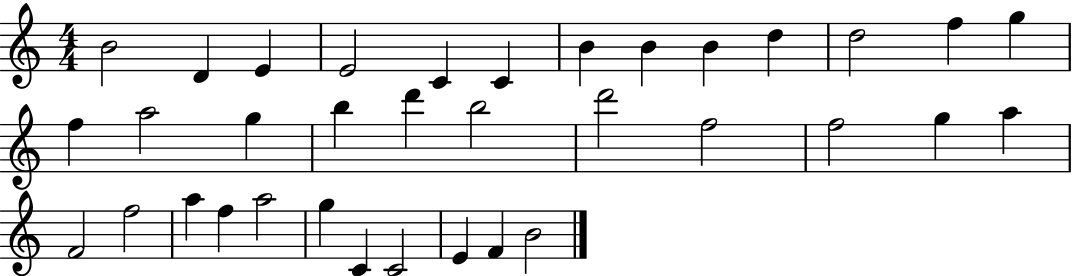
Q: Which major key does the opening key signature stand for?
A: C major